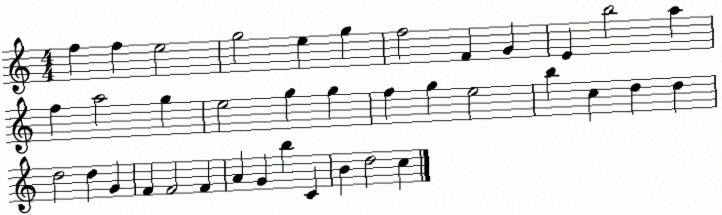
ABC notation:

X:1
T:
M:4/4
L:1/8
K:C
f2 f2 e4 | g4 e2 g2 | f4 F2 G2 | E2 b4 a2 |
f2 a4 g2 | e4 g2 g2 | f2 g2 e4 | b2 c2 d2 d2 |
d4 d2 G2 | F2 F4 F2 | A2 G2 b2 C2 | B2 d4 c2 |]